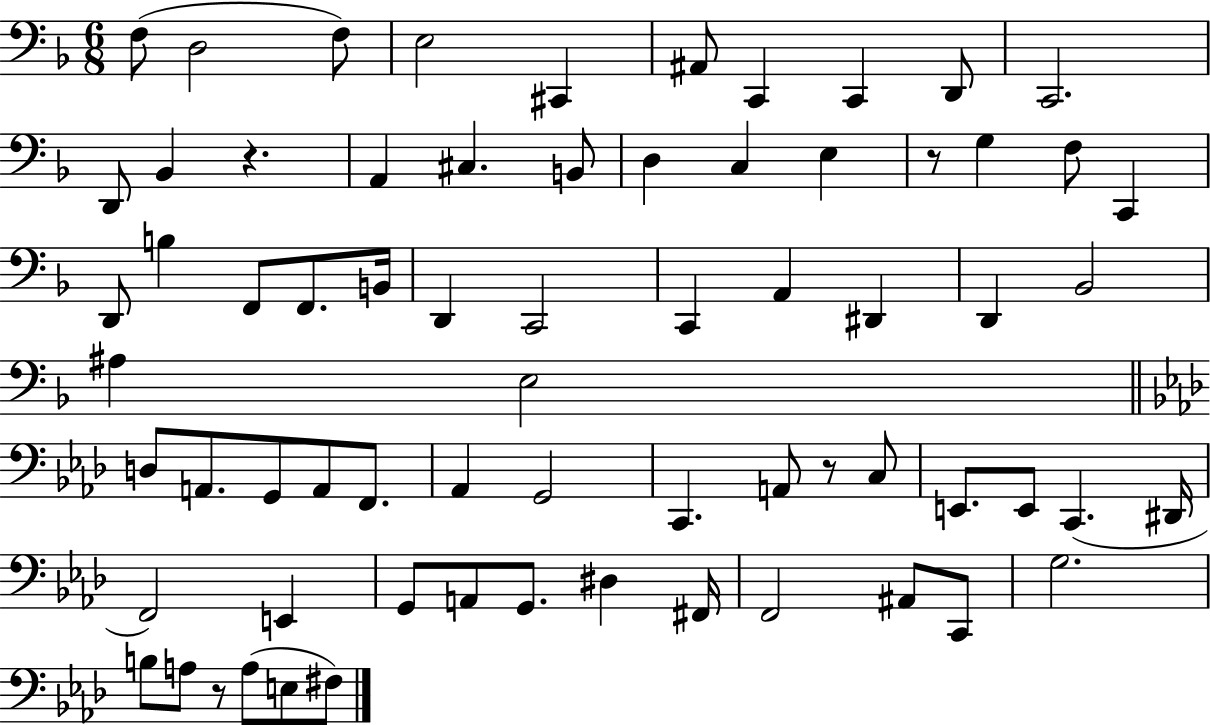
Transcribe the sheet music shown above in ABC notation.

X:1
T:
M:6/8
L:1/8
K:F clef=bass
(F, D,4 F,) | E,4 ^C,,2 | ^A,, C,,2 C,,2 D,, | C,,6 |
D,, B,,2 z3 | A,,2 ^C,3 =B,, | D,2 C,2 E,2 | z G,2 F, C,,2 |
D,, =B,2 F,, F,,3/2 =B,,/2 | D,,2 C,,4 | C,,2 A,,2 ^D,,2 | D,,2 B,,4 |
^A,2 E,4 ||
K:Fm clef=bass
=D, =A,,3/2 G,, =A,, F,,3/2 | A,,2 G,,4 | C,,3 =A,, z C, | =E,,3/2 =E,, (C,,3 ^D,,/2 |
F,,4) =E,,2 | G,, =A,, G,,3/2 ^D,2 ^F,,/2 | F,,4 ^A,, C,, | G,6 |
=B, =A, z (=A, =E, ^F,) |]